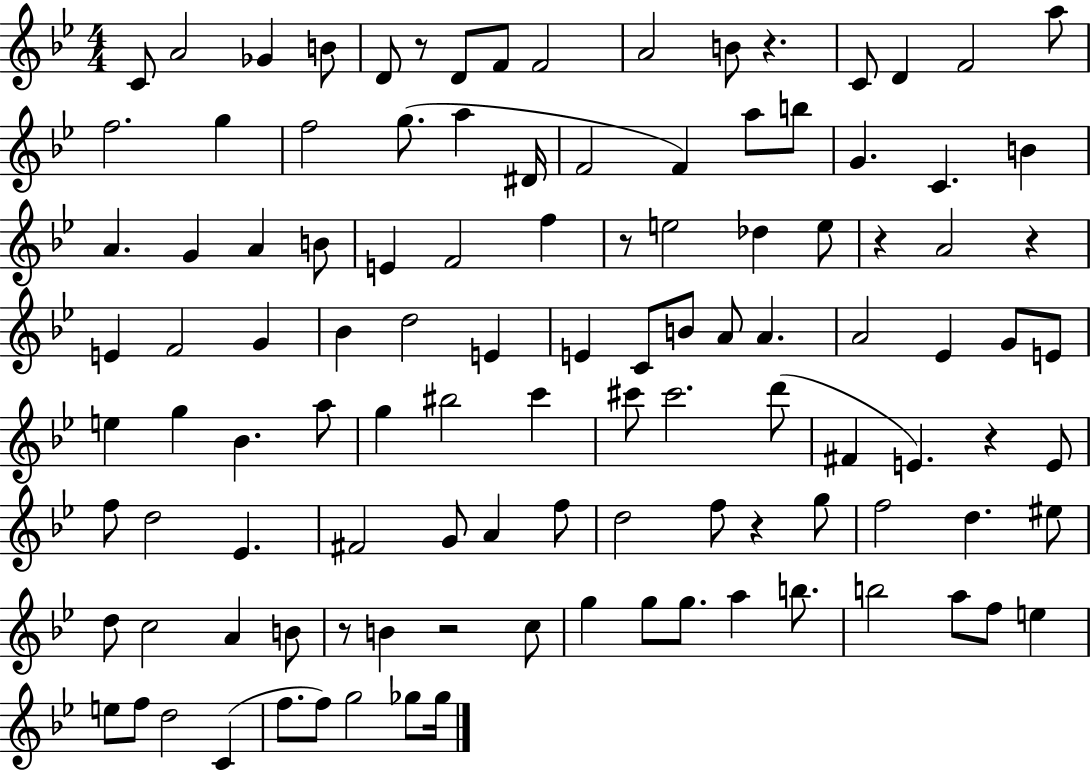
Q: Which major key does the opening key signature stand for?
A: Bb major